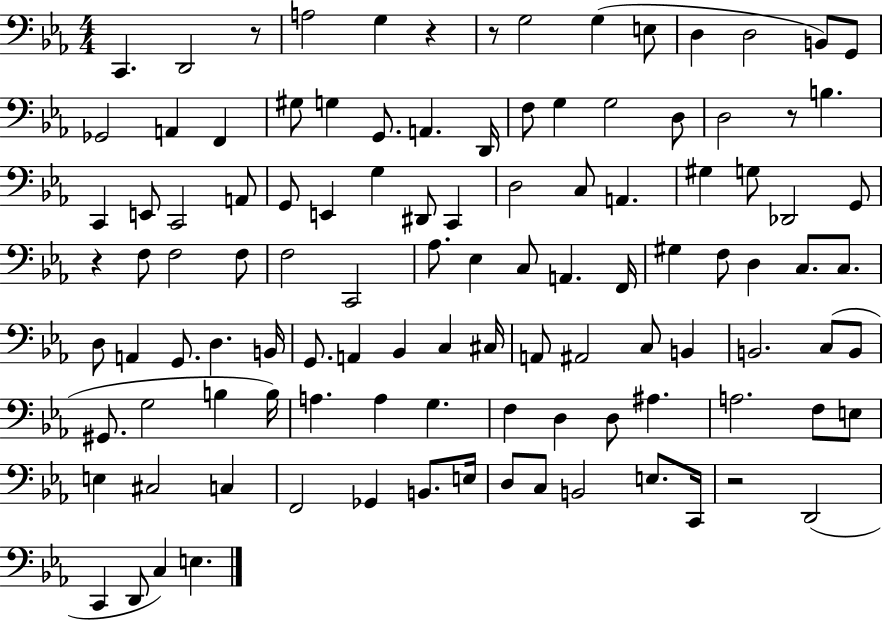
{
  \clef bass
  \numericTimeSignature
  \time 4/4
  \key ees \major
  c,4. d,2 r8 | a2 g4 r4 | r8 g2 g4( e8 | d4 d2 b,8) g,8 | \break ges,2 a,4 f,4 | gis8 g4 g,8. a,4. d,16 | f8 g4 g2 d8 | d2 r8 b4. | \break c,4 e,8 c,2 a,8 | g,8 e,4 g4 dis,8 c,4 | d2 c8 a,4. | gis4 g8 des,2 g,8 | \break r4 f8 f2 f8 | f2 c,2 | aes8. ees4 c8 a,4. f,16 | gis4 f8 d4 c8. c8. | \break d8 a,4 g,8. d4. b,16 | g,8. a,4 bes,4 c4 cis16 | a,8 ais,2 c8 b,4 | b,2. c8( b,8 | \break gis,8. g2 b4 b16) | a4. a4 g4. | f4 d4 d8 ais4. | a2. f8 e8 | \break e4 cis2 c4 | f,2 ges,4 b,8. e16 | d8 c8 b,2 e8. c,16 | r2 d,2( | \break c,4 d,8 c4) e4. | \bar "|."
}